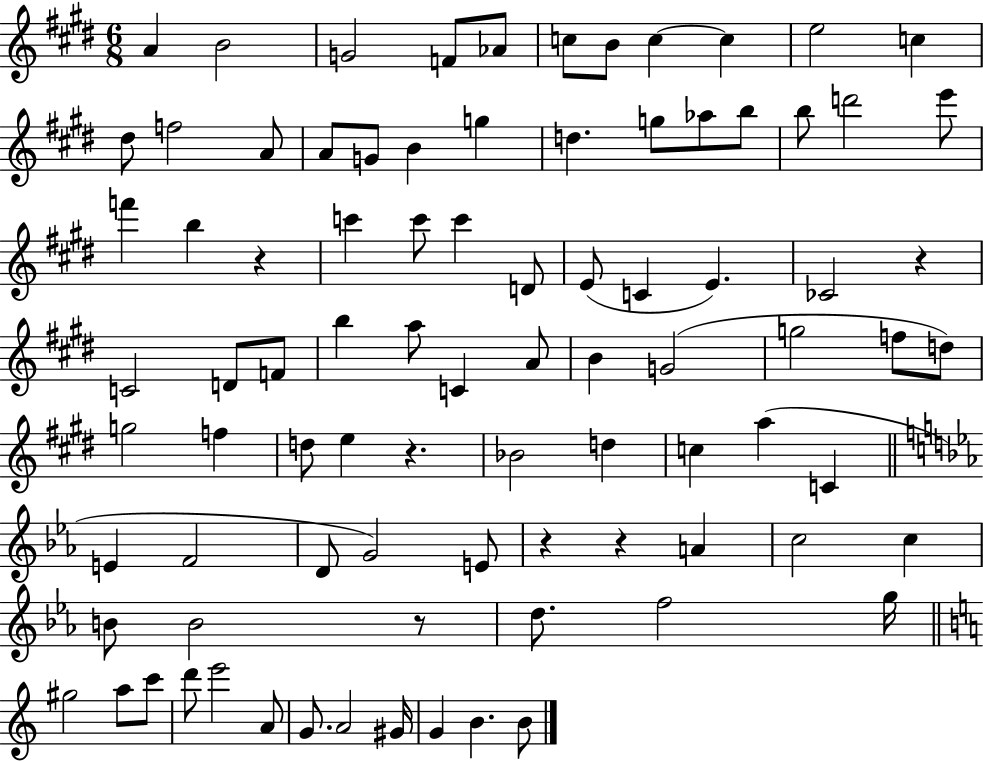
{
  \clef treble
  \numericTimeSignature
  \time 6/8
  \key e \major
  a'4 b'2 | g'2 f'8 aes'8 | c''8 b'8 c''4~ c''4 | e''2 c''4 | \break dis''8 f''2 a'8 | a'8 g'8 b'4 g''4 | d''4. g''8 aes''8 b''8 | b''8 d'''2 e'''8 | \break f'''4 b''4 r4 | c'''4 c'''8 c'''4 d'8 | e'8( c'4 e'4.) | ces'2 r4 | \break c'2 d'8 f'8 | b''4 a''8 c'4 a'8 | b'4 g'2( | g''2 f''8 d''8) | \break g''2 f''4 | d''8 e''4 r4. | bes'2 d''4 | c''4 a''4( c'4 | \break \bar "||" \break \key ees \major e'4 f'2 | d'8 g'2) e'8 | r4 r4 a'4 | c''2 c''4 | \break b'8 b'2 r8 | d''8. f''2 g''16 | \bar "||" \break \key c \major gis''2 a''8 c'''8 | d'''8 e'''2 a'8 | g'8. a'2 gis'16 | g'4 b'4. b'8 | \break \bar "|."
}